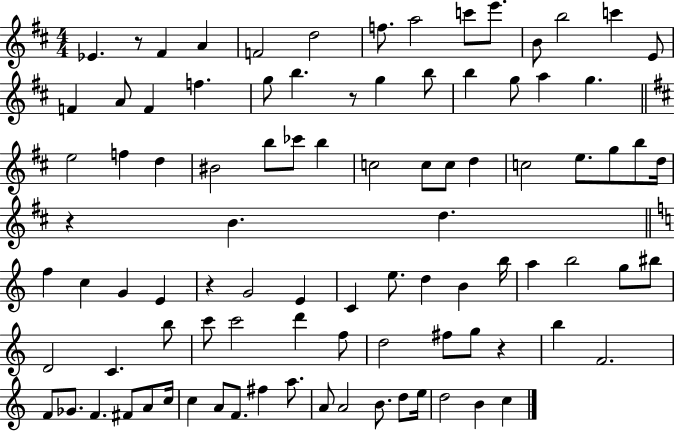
X:1
T:
M:4/4
L:1/8
K:D
_E3 z F2 A2 | =F4 d4 | =f3/2 a4 =c' e'3/2 | B b4 =c'2 E |
=F2 A =F2 =f3 | g b3 z g2 b | b2 g a2 g3 ||
K:Bm
e4 =f2 d2 | ^B4 =b _c' =b2 | =c4 =c =c d2 | =c4 e3/2 g b d/2 |
z2 B3 d3 ||
K:C
f2 c2 G2 E2 | z2 G4 E2 | C2 e3/2 d2 B2 b/2 | a2 b4 g ^b |
D4 C3 b | c' c'4 d'2 f | d4 ^f g z2 | b2 F6 |
F _G3/2 F3 ^F A c/2 | c2 A F3/2 ^f2 a3/2 | A A4 B3/2 d e/2 | d4 B2 c2 |]